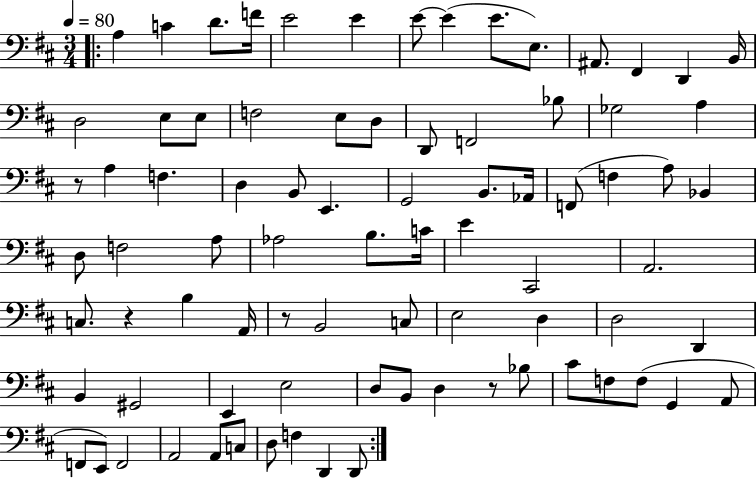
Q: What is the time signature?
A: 3/4